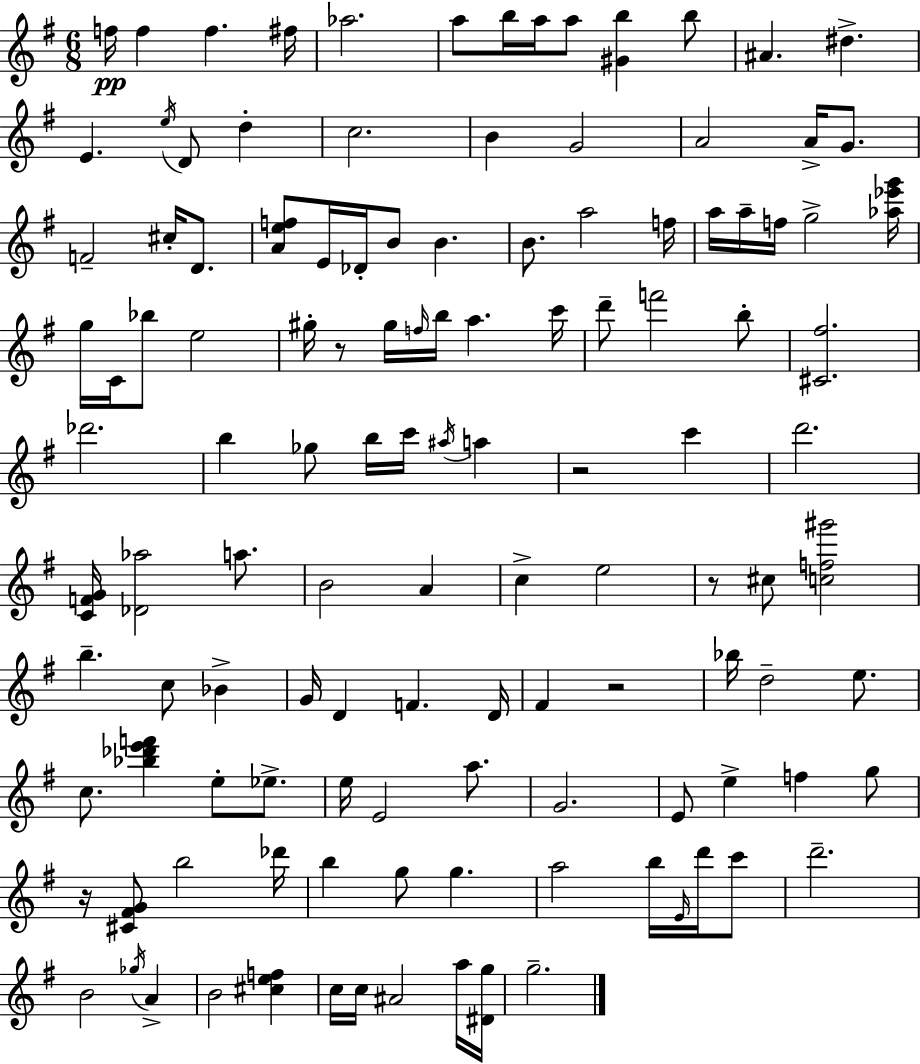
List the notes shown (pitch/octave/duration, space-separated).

F5/s F5/q F5/q. F#5/s Ab5/h. A5/e B5/s A5/s A5/e [G#4,B5]/q B5/e A#4/q. D#5/q. E4/q. {E5/s} D4/e D5/q C5/h. B4/q G4/h A4/h A4/s G4/e. F4/h C#5/s D4/e. [A4,E5,F5]/e E4/s Db4/s B4/e B4/q. B4/e. A5/h F5/s A5/s A5/s F5/s G5/h [Ab5,Eb6,G6]/s G5/s C4/s Bb5/e E5/h G#5/s R/e G#5/s {F5/s} B5/s A5/q. C6/s D6/e F6/h B5/e [C#4,F#5]/h. Db6/h. B5/q Gb5/e B5/s C6/s {A#5/s} A5/q R/h C6/q D6/h. [C4,F4,G4]/s [Db4,Ab5]/h A5/e. B4/h A4/q C5/q E5/h R/e C#5/e [C5,F5,G#6]/h B5/q. C5/e Bb4/q G4/s D4/q F4/q. D4/s F#4/q R/h Bb5/s D5/h E5/e. C5/e. [Bb5,Db6,E6,F6]/q E5/e Eb5/e. E5/s E4/h A5/e. G4/h. E4/e E5/q F5/q G5/e R/s [C#4,F#4,G4]/e B5/h Db6/s B5/q G5/e G5/q. A5/h B5/s {E4/s} D6/s C6/e D6/h. B4/h {Gb5/s} A4/q B4/h [C#5,E5,F5]/q C5/s C5/s A#4/h A5/s [D#4,G5]/s G5/h.